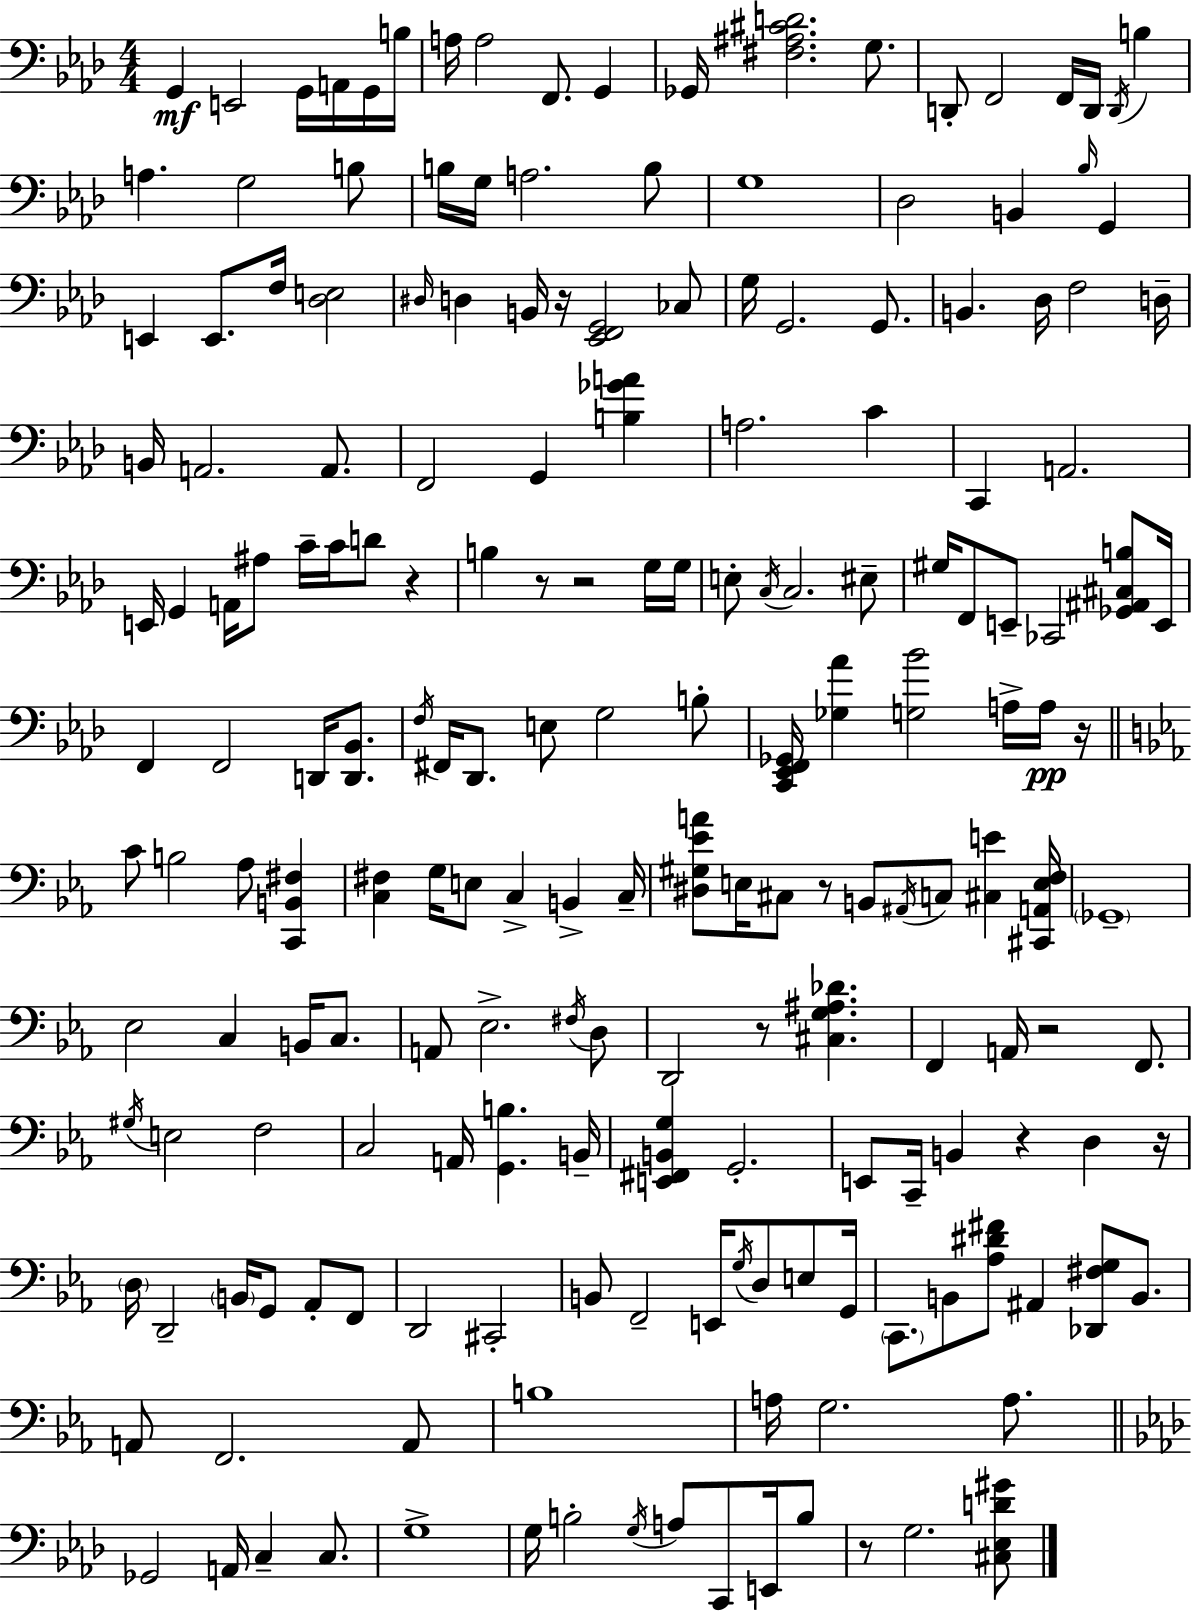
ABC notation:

X:1
T:
M:4/4
L:1/8
K:Fm clef=bass
!mf!G,,2 =E,,4 G,,/2 =A,,/2 G,,/2 =B,/2 | =A,/2 =A,4 F,,3/2 G,,2 | _G,,/2 [^F,^A,^C=D]6 =G,3/2 | .=D,, F,,4 F,,/2 =D,,/2 {/=D,,/2} =B,2 |
=A,3 G,4 =B, | =B,/2 G,/2 =A,6 =B, | G,8 | D,4 =B,,2 {_B,/2} G,,2 |
=E,,2 =E,,3/2 F,/2 [D,=E,]4 | {^D,/2} =D,2 =B,,/2 z/2 [E,,F,,G,,]4 _C, | G,/2 G,,6 G,,3/2 | =B,,3 D,/2 F,4 !tenuto!=D,/2 |
=B,,/2 =A,,6 =A,,3/2 | F,,4 G,,2 [=B,_G=A]2 | =A,6 C2 | C,,2 =A,,6 |
=E,,/2 G,,2 =A,,/2 ^A, !tenuto!C/2 C/2 =D z2 | =B,2 z z4 G,/2 G,/2 | .=E, {/C,/2} C,6 !tenuto!^E, | ^G,/2 F,, !tenuto!=E,, _C,,4 [_G,,^A,,^C,=B,] =E,,/2 |
F,,2 F,,4 =D,,/2 [=D,,B,,]3/2 | {/F,/2} ^F,,/2 D,,3/2 =E, G,4 .=B, | [C,,E,,F,,_G,,]/2 [_G,A]2 [=G,B]4 !accent!=A,/2 !pp!=A,/2 z/2 ||
K:Eb clef=bass
C =B,4 A, [C,,=B,,^F,]2 | [C,^F,]2 G,/2 =E, !accent!C,2 !accent!=B,,2 !tenuto!C,/2 | [^D,^G,E=A] =E,/2 ^C, z =B,, {/^A,,/2} =C, [^C,=E]2 [^C,,=A,,=E,F,]/2 | !tenuto!_G,,8 |
E,4 C,2 =B,,/2 C,3/2 | =A,, !accent!E,6 {/^F,/2} D, | D,,4 z [^C,G,^A,_D]3 | F,,2 =A,,/2 z4 F,,3/2 |
{/^G,/2} =E,4 F,4 | C,4 =A,,/2 [G,,=B,]3 !tenuto!=B,,/2 | [=E,,^F,,=B,,G,]2 .G,,6 | =E,, !tenuto!C,,/2 =B,,2 z2 D,2 z/2 |
D,/2 !tenuto!D,,4 =B,,/2 G,, .A,, F,, | D,,4 .^C,,4 | =B,, !tenuto!F,,4 =E,,/2 {/G,/2} D, =E, G,,/2 | C,,3/2 =B,, [A,^D^F] ^A,,2 [_D,,^F,G,] =B,,3/2 |
=A,, F,,6 =A,, | =B,8 | =A,/2 G,6 =A,3/2 ||
K:Ab clef=bass
_G,,4 =A,,/2 !tenuto!C,2 C,3/2 | !accent!G,8 | G,/2 .=B,4 {/G,/2} =A, C,, =E,,/2 =B, | z G,6 [^C,E,=D^G] |]